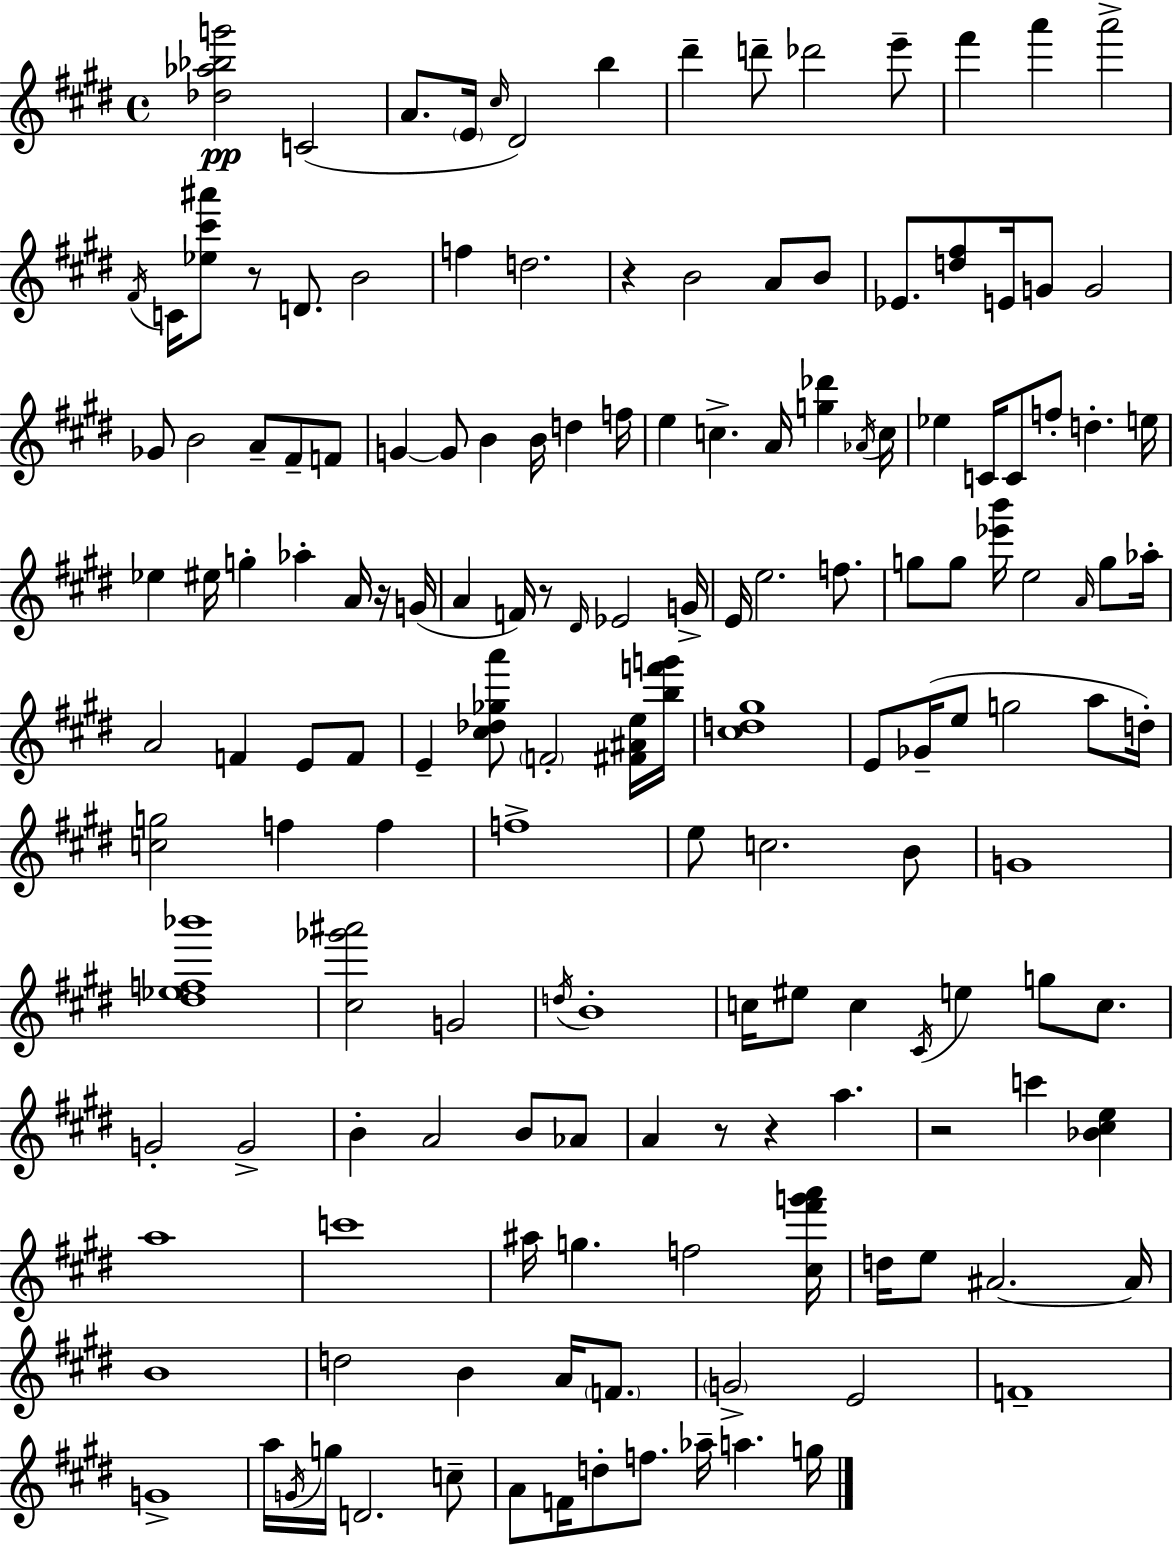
X:1
T:
M:C
L:1/8
K:E
!pp![_d_a_b=g']4 (=C4 | A3/2 E/2 {c/2} D4) b2 | !tenuto!d'2 !tenuto!=d' _d'4 !tenuto!e' | f'2 a'2 !accent!a'4 |
{/F/2} =C/2 [_e^c'^a'] z =D3/2 B4 | =f2 =d6 | z2 B4 A B | _E3/2 [=df] =E/2 =G =G4 |
_G B4 !tenuto!A !tenuto!F =F | =G2- =G B2 B/2 =d2 =f/2 | e2 !accent!=c3 A/2 [=g_d']2 {/_A/2} =c/2 | _e2 =C/2 =C .=f .=d3 =e/2 |
_e2 ^e/2 .=g2 ._a2 =A/2 z/2 (=G/2 | A2 =F/2) z {D/2} _E4 !accent!=G/2 | E/2 e6 =f3/2 | =g =g [_e'b']/2 =e4 {A/2} =g ._a/2 |
A4 =F2 E =F | !tenuto!E2 [c_d_ga'] .=F4 [^F^Ae]/2 [b=f'=g']/2 | [c=dg]8 | E (!tenuto!_G/2 e =g4 a .=d/2) |
[=c=g]4 =f2 =f2 | !accent!=f8 | e =c6 B | =G8 |
[d_e=f_b']8 | [c_g'^a']4 =G4 | {/=d/2} .B8 | =c/2 ^e =c2 {/^C/2} =e2 =g =c3/2 |
.=G4 !accent!=G4 | .B2 A4 B _A | A2 z z2 a3 | z4 =c'2 [_B^ce]2 |
a8 | =c'8 | ^a/2 =g3 =f4 [c^f'=g'=a']/2 | =d/2 e ^A6- ^A/2 |
B8 | =d4 B2 A/2 =F3/2 | !accent!=G4 E4 | !tenuto!=F8 |
!accent!=G8 | a/2 {/=G/2} =g/2 =D6 !tenuto!=c | A =F/2 .=d =f3/2 !tenuto!_a/2 =a3 =g/2 |]